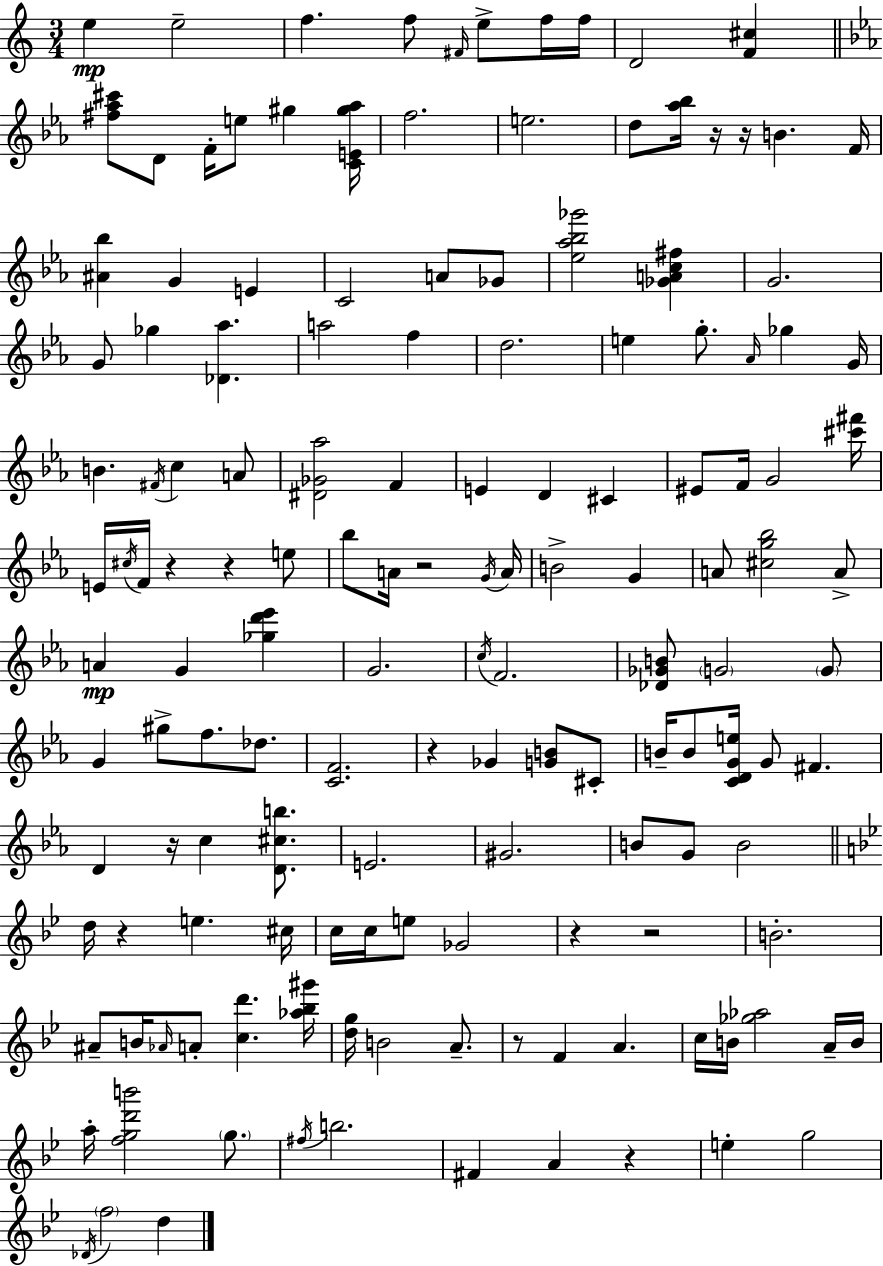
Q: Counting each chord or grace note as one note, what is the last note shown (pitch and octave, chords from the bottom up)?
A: D5